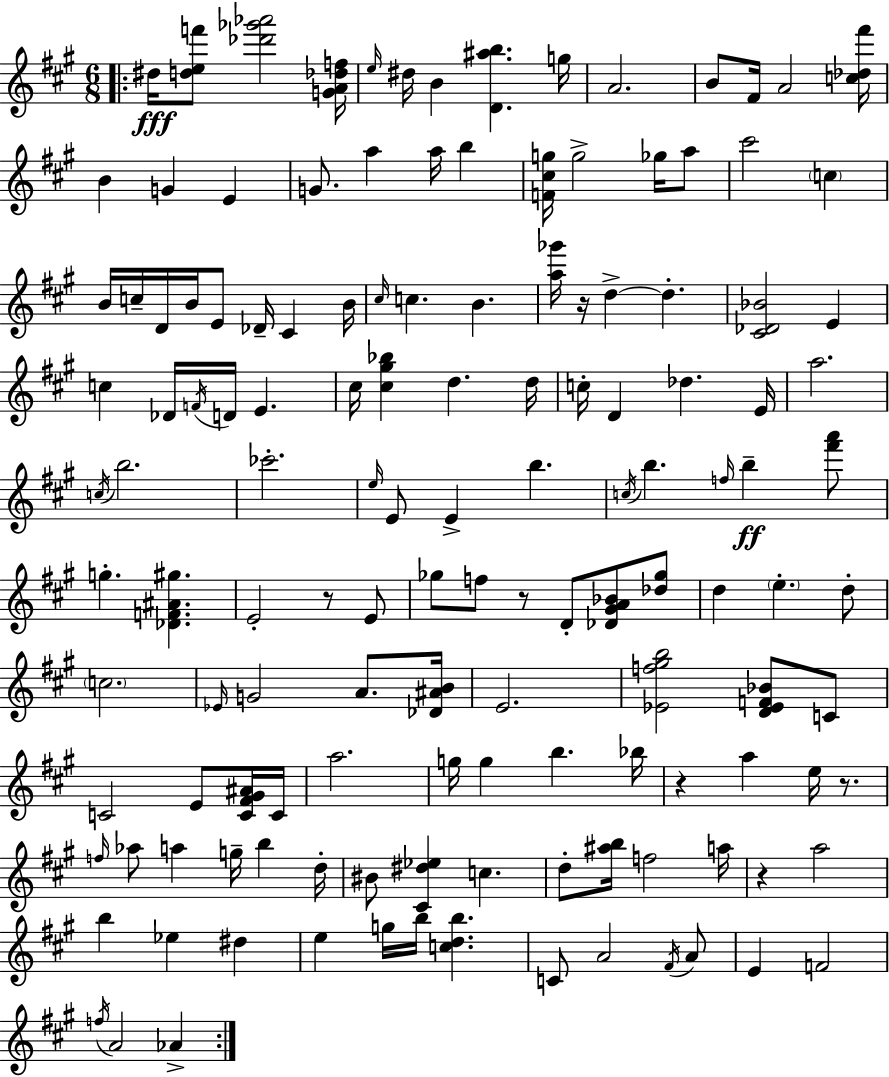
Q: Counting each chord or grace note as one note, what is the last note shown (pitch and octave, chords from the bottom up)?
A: Ab4